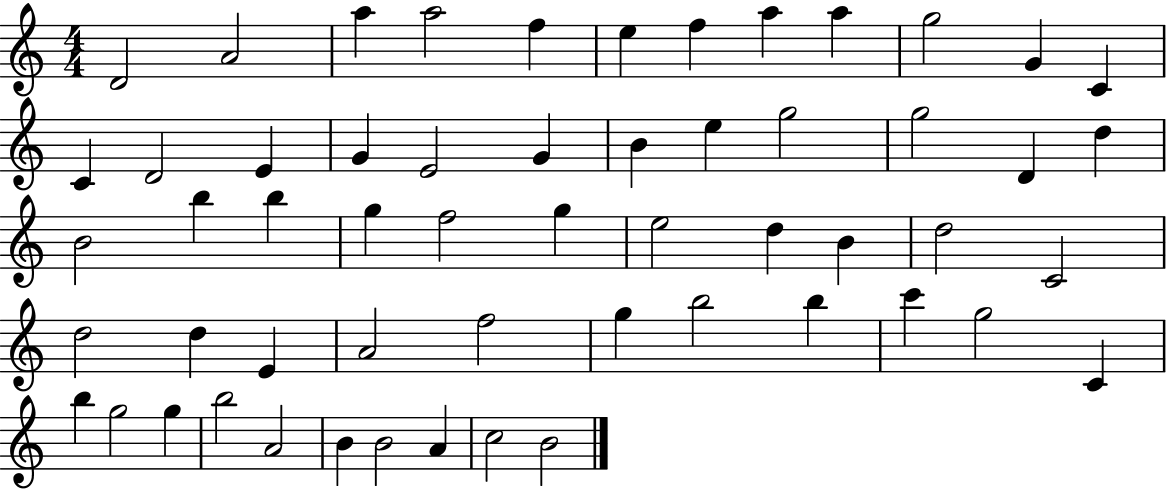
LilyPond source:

{
  \clef treble
  \numericTimeSignature
  \time 4/4
  \key c \major
  d'2 a'2 | a''4 a''2 f''4 | e''4 f''4 a''4 a''4 | g''2 g'4 c'4 | \break c'4 d'2 e'4 | g'4 e'2 g'4 | b'4 e''4 g''2 | g''2 d'4 d''4 | \break b'2 b''4 b''4 | g''4 f''2 g''4 | e''2 d''4 b'4 | d''2 c'2 | \break d''2 d''4 e'4 | a'2 f''2 | g''4 b''2 b''4 | c'''4 g''2 c'4 | \break b''4 g''2 g''4 | b''2 a'2 | b'4 b'2 a'4 | c''2 b'2 | \break \bar "|."
}